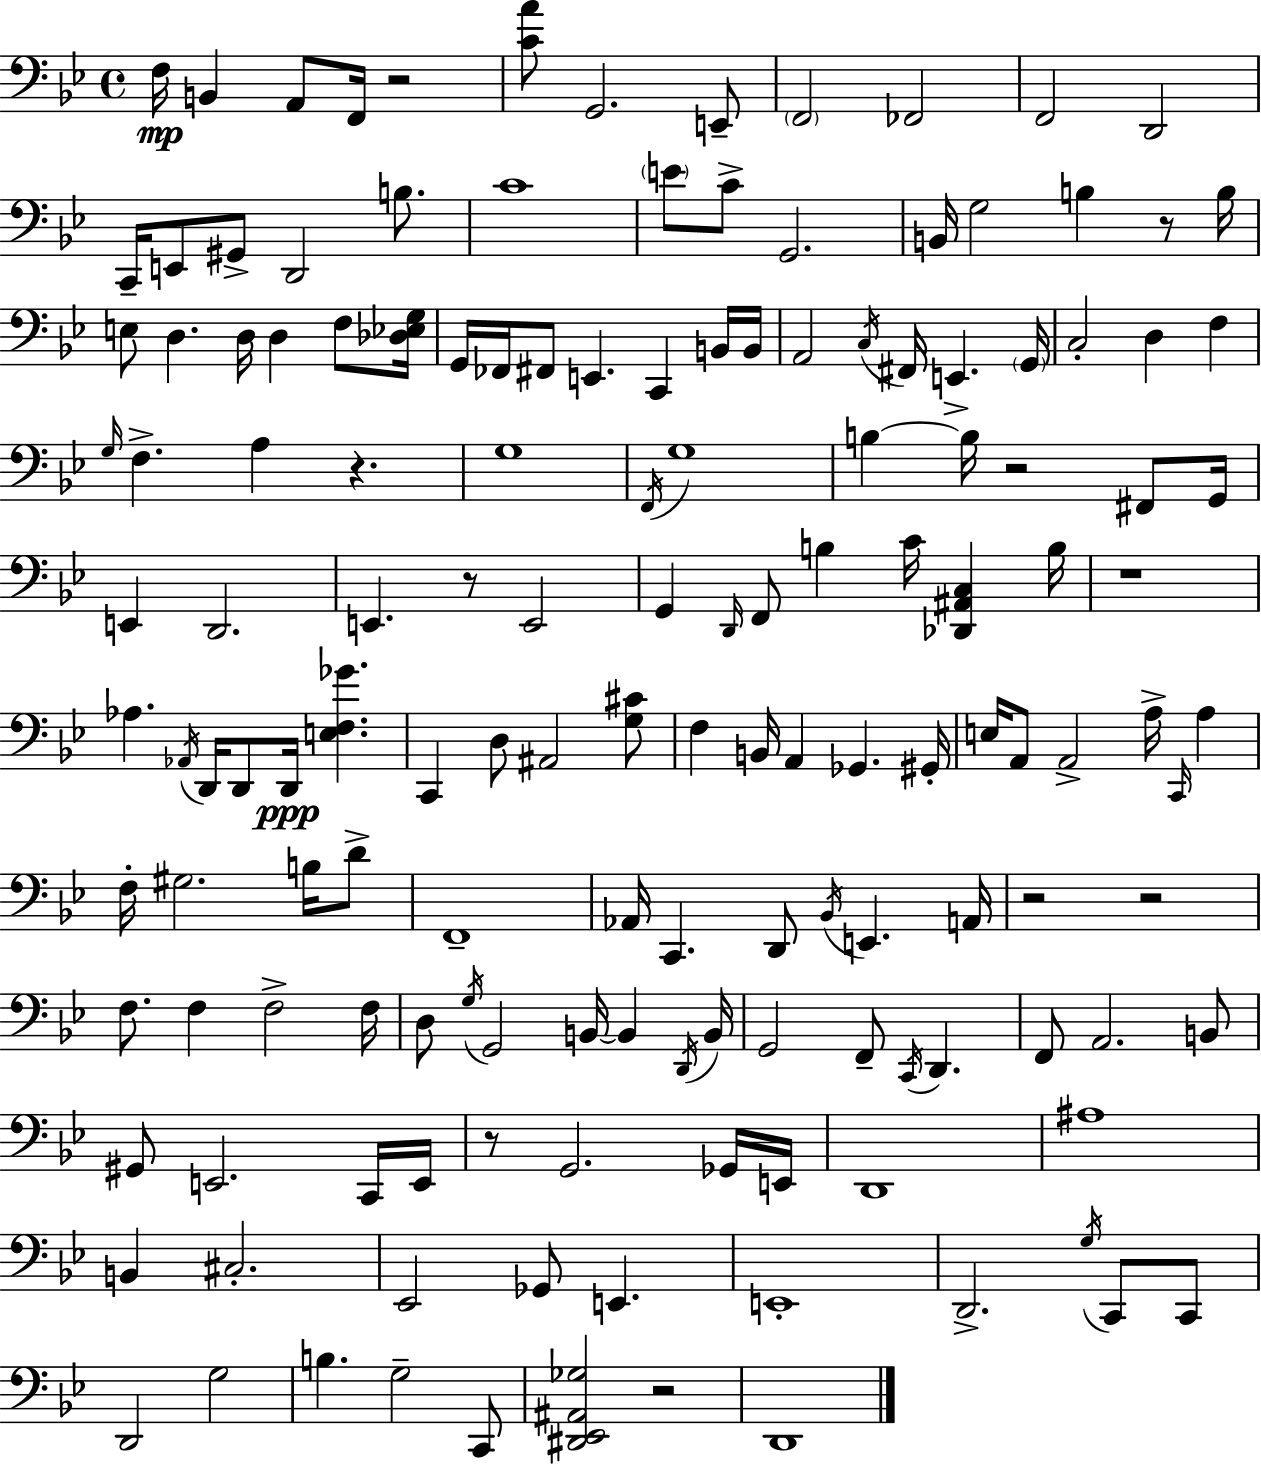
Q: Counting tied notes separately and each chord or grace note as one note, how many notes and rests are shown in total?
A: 152